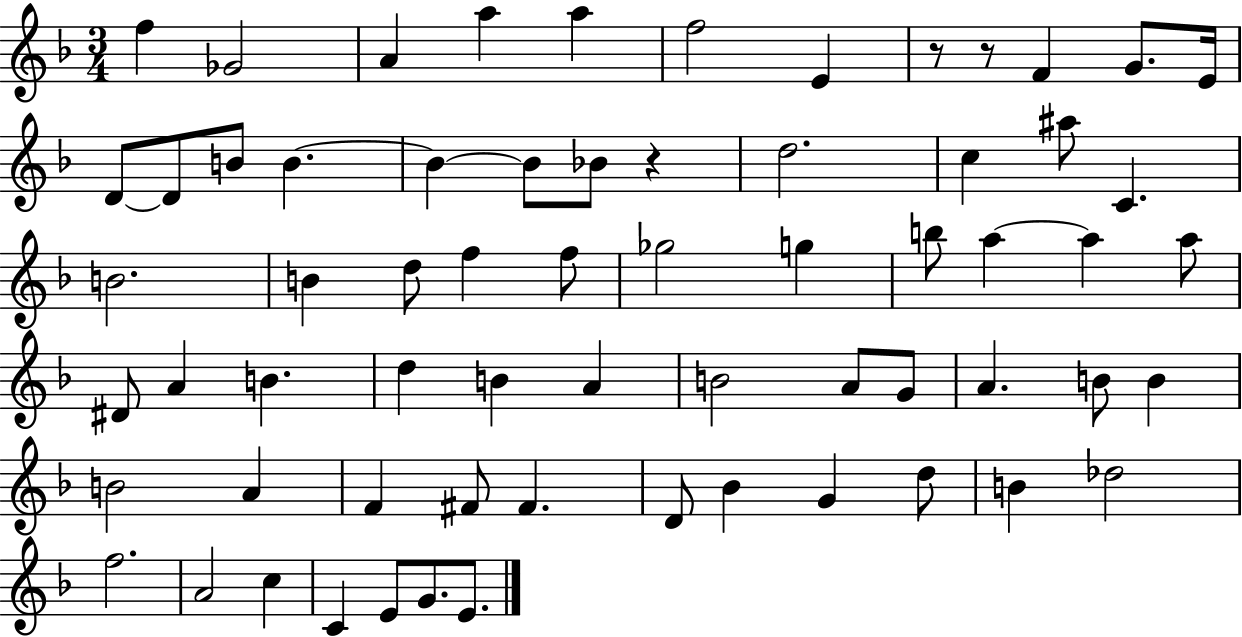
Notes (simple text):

F5/q Gb4/h A4/q A5/q A5/q F5/h E4/q R/e R/e F4/q G4/e. E4/s D4/e D4/e B4/e B4/q. B4/q B4/e Bb4/e R/q D5/h. C5/q A#5/e C4/q. B4/h. B4/q D5/e F5/q F5/e Gb5/h G5/q B5/e A5/q A5/q A5/e D#4/e A4/q B4/q. D5/q B4/q A4/q B4/h A4/e G4/e A4/q. B4/e B4/q B4/h A4/q F4/q F#4/e F#4/q. D4/e Bb4/q G4/q D5/e B4/q Db5/h F5/h. A4/h C5/q C4/q E4/e G4/e. E4/e.